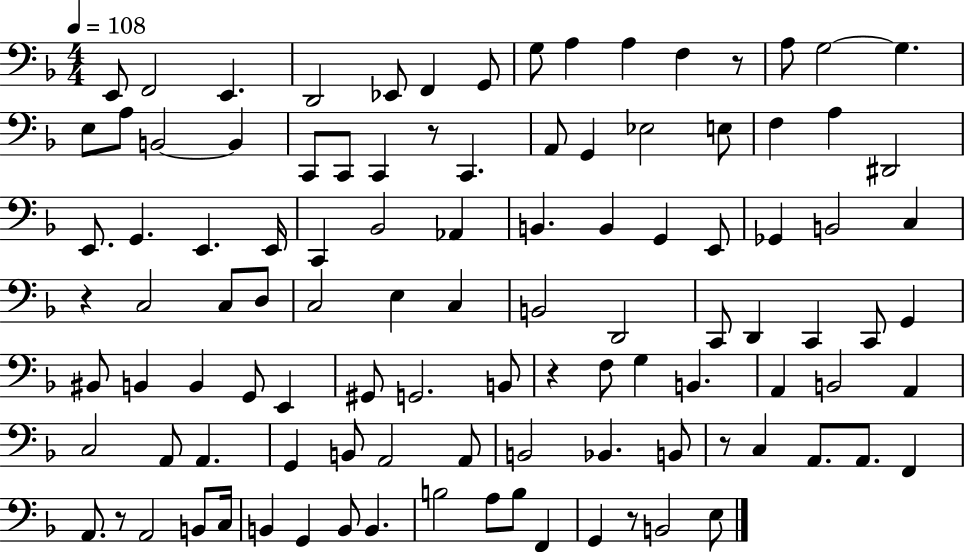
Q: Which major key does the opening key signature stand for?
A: F major